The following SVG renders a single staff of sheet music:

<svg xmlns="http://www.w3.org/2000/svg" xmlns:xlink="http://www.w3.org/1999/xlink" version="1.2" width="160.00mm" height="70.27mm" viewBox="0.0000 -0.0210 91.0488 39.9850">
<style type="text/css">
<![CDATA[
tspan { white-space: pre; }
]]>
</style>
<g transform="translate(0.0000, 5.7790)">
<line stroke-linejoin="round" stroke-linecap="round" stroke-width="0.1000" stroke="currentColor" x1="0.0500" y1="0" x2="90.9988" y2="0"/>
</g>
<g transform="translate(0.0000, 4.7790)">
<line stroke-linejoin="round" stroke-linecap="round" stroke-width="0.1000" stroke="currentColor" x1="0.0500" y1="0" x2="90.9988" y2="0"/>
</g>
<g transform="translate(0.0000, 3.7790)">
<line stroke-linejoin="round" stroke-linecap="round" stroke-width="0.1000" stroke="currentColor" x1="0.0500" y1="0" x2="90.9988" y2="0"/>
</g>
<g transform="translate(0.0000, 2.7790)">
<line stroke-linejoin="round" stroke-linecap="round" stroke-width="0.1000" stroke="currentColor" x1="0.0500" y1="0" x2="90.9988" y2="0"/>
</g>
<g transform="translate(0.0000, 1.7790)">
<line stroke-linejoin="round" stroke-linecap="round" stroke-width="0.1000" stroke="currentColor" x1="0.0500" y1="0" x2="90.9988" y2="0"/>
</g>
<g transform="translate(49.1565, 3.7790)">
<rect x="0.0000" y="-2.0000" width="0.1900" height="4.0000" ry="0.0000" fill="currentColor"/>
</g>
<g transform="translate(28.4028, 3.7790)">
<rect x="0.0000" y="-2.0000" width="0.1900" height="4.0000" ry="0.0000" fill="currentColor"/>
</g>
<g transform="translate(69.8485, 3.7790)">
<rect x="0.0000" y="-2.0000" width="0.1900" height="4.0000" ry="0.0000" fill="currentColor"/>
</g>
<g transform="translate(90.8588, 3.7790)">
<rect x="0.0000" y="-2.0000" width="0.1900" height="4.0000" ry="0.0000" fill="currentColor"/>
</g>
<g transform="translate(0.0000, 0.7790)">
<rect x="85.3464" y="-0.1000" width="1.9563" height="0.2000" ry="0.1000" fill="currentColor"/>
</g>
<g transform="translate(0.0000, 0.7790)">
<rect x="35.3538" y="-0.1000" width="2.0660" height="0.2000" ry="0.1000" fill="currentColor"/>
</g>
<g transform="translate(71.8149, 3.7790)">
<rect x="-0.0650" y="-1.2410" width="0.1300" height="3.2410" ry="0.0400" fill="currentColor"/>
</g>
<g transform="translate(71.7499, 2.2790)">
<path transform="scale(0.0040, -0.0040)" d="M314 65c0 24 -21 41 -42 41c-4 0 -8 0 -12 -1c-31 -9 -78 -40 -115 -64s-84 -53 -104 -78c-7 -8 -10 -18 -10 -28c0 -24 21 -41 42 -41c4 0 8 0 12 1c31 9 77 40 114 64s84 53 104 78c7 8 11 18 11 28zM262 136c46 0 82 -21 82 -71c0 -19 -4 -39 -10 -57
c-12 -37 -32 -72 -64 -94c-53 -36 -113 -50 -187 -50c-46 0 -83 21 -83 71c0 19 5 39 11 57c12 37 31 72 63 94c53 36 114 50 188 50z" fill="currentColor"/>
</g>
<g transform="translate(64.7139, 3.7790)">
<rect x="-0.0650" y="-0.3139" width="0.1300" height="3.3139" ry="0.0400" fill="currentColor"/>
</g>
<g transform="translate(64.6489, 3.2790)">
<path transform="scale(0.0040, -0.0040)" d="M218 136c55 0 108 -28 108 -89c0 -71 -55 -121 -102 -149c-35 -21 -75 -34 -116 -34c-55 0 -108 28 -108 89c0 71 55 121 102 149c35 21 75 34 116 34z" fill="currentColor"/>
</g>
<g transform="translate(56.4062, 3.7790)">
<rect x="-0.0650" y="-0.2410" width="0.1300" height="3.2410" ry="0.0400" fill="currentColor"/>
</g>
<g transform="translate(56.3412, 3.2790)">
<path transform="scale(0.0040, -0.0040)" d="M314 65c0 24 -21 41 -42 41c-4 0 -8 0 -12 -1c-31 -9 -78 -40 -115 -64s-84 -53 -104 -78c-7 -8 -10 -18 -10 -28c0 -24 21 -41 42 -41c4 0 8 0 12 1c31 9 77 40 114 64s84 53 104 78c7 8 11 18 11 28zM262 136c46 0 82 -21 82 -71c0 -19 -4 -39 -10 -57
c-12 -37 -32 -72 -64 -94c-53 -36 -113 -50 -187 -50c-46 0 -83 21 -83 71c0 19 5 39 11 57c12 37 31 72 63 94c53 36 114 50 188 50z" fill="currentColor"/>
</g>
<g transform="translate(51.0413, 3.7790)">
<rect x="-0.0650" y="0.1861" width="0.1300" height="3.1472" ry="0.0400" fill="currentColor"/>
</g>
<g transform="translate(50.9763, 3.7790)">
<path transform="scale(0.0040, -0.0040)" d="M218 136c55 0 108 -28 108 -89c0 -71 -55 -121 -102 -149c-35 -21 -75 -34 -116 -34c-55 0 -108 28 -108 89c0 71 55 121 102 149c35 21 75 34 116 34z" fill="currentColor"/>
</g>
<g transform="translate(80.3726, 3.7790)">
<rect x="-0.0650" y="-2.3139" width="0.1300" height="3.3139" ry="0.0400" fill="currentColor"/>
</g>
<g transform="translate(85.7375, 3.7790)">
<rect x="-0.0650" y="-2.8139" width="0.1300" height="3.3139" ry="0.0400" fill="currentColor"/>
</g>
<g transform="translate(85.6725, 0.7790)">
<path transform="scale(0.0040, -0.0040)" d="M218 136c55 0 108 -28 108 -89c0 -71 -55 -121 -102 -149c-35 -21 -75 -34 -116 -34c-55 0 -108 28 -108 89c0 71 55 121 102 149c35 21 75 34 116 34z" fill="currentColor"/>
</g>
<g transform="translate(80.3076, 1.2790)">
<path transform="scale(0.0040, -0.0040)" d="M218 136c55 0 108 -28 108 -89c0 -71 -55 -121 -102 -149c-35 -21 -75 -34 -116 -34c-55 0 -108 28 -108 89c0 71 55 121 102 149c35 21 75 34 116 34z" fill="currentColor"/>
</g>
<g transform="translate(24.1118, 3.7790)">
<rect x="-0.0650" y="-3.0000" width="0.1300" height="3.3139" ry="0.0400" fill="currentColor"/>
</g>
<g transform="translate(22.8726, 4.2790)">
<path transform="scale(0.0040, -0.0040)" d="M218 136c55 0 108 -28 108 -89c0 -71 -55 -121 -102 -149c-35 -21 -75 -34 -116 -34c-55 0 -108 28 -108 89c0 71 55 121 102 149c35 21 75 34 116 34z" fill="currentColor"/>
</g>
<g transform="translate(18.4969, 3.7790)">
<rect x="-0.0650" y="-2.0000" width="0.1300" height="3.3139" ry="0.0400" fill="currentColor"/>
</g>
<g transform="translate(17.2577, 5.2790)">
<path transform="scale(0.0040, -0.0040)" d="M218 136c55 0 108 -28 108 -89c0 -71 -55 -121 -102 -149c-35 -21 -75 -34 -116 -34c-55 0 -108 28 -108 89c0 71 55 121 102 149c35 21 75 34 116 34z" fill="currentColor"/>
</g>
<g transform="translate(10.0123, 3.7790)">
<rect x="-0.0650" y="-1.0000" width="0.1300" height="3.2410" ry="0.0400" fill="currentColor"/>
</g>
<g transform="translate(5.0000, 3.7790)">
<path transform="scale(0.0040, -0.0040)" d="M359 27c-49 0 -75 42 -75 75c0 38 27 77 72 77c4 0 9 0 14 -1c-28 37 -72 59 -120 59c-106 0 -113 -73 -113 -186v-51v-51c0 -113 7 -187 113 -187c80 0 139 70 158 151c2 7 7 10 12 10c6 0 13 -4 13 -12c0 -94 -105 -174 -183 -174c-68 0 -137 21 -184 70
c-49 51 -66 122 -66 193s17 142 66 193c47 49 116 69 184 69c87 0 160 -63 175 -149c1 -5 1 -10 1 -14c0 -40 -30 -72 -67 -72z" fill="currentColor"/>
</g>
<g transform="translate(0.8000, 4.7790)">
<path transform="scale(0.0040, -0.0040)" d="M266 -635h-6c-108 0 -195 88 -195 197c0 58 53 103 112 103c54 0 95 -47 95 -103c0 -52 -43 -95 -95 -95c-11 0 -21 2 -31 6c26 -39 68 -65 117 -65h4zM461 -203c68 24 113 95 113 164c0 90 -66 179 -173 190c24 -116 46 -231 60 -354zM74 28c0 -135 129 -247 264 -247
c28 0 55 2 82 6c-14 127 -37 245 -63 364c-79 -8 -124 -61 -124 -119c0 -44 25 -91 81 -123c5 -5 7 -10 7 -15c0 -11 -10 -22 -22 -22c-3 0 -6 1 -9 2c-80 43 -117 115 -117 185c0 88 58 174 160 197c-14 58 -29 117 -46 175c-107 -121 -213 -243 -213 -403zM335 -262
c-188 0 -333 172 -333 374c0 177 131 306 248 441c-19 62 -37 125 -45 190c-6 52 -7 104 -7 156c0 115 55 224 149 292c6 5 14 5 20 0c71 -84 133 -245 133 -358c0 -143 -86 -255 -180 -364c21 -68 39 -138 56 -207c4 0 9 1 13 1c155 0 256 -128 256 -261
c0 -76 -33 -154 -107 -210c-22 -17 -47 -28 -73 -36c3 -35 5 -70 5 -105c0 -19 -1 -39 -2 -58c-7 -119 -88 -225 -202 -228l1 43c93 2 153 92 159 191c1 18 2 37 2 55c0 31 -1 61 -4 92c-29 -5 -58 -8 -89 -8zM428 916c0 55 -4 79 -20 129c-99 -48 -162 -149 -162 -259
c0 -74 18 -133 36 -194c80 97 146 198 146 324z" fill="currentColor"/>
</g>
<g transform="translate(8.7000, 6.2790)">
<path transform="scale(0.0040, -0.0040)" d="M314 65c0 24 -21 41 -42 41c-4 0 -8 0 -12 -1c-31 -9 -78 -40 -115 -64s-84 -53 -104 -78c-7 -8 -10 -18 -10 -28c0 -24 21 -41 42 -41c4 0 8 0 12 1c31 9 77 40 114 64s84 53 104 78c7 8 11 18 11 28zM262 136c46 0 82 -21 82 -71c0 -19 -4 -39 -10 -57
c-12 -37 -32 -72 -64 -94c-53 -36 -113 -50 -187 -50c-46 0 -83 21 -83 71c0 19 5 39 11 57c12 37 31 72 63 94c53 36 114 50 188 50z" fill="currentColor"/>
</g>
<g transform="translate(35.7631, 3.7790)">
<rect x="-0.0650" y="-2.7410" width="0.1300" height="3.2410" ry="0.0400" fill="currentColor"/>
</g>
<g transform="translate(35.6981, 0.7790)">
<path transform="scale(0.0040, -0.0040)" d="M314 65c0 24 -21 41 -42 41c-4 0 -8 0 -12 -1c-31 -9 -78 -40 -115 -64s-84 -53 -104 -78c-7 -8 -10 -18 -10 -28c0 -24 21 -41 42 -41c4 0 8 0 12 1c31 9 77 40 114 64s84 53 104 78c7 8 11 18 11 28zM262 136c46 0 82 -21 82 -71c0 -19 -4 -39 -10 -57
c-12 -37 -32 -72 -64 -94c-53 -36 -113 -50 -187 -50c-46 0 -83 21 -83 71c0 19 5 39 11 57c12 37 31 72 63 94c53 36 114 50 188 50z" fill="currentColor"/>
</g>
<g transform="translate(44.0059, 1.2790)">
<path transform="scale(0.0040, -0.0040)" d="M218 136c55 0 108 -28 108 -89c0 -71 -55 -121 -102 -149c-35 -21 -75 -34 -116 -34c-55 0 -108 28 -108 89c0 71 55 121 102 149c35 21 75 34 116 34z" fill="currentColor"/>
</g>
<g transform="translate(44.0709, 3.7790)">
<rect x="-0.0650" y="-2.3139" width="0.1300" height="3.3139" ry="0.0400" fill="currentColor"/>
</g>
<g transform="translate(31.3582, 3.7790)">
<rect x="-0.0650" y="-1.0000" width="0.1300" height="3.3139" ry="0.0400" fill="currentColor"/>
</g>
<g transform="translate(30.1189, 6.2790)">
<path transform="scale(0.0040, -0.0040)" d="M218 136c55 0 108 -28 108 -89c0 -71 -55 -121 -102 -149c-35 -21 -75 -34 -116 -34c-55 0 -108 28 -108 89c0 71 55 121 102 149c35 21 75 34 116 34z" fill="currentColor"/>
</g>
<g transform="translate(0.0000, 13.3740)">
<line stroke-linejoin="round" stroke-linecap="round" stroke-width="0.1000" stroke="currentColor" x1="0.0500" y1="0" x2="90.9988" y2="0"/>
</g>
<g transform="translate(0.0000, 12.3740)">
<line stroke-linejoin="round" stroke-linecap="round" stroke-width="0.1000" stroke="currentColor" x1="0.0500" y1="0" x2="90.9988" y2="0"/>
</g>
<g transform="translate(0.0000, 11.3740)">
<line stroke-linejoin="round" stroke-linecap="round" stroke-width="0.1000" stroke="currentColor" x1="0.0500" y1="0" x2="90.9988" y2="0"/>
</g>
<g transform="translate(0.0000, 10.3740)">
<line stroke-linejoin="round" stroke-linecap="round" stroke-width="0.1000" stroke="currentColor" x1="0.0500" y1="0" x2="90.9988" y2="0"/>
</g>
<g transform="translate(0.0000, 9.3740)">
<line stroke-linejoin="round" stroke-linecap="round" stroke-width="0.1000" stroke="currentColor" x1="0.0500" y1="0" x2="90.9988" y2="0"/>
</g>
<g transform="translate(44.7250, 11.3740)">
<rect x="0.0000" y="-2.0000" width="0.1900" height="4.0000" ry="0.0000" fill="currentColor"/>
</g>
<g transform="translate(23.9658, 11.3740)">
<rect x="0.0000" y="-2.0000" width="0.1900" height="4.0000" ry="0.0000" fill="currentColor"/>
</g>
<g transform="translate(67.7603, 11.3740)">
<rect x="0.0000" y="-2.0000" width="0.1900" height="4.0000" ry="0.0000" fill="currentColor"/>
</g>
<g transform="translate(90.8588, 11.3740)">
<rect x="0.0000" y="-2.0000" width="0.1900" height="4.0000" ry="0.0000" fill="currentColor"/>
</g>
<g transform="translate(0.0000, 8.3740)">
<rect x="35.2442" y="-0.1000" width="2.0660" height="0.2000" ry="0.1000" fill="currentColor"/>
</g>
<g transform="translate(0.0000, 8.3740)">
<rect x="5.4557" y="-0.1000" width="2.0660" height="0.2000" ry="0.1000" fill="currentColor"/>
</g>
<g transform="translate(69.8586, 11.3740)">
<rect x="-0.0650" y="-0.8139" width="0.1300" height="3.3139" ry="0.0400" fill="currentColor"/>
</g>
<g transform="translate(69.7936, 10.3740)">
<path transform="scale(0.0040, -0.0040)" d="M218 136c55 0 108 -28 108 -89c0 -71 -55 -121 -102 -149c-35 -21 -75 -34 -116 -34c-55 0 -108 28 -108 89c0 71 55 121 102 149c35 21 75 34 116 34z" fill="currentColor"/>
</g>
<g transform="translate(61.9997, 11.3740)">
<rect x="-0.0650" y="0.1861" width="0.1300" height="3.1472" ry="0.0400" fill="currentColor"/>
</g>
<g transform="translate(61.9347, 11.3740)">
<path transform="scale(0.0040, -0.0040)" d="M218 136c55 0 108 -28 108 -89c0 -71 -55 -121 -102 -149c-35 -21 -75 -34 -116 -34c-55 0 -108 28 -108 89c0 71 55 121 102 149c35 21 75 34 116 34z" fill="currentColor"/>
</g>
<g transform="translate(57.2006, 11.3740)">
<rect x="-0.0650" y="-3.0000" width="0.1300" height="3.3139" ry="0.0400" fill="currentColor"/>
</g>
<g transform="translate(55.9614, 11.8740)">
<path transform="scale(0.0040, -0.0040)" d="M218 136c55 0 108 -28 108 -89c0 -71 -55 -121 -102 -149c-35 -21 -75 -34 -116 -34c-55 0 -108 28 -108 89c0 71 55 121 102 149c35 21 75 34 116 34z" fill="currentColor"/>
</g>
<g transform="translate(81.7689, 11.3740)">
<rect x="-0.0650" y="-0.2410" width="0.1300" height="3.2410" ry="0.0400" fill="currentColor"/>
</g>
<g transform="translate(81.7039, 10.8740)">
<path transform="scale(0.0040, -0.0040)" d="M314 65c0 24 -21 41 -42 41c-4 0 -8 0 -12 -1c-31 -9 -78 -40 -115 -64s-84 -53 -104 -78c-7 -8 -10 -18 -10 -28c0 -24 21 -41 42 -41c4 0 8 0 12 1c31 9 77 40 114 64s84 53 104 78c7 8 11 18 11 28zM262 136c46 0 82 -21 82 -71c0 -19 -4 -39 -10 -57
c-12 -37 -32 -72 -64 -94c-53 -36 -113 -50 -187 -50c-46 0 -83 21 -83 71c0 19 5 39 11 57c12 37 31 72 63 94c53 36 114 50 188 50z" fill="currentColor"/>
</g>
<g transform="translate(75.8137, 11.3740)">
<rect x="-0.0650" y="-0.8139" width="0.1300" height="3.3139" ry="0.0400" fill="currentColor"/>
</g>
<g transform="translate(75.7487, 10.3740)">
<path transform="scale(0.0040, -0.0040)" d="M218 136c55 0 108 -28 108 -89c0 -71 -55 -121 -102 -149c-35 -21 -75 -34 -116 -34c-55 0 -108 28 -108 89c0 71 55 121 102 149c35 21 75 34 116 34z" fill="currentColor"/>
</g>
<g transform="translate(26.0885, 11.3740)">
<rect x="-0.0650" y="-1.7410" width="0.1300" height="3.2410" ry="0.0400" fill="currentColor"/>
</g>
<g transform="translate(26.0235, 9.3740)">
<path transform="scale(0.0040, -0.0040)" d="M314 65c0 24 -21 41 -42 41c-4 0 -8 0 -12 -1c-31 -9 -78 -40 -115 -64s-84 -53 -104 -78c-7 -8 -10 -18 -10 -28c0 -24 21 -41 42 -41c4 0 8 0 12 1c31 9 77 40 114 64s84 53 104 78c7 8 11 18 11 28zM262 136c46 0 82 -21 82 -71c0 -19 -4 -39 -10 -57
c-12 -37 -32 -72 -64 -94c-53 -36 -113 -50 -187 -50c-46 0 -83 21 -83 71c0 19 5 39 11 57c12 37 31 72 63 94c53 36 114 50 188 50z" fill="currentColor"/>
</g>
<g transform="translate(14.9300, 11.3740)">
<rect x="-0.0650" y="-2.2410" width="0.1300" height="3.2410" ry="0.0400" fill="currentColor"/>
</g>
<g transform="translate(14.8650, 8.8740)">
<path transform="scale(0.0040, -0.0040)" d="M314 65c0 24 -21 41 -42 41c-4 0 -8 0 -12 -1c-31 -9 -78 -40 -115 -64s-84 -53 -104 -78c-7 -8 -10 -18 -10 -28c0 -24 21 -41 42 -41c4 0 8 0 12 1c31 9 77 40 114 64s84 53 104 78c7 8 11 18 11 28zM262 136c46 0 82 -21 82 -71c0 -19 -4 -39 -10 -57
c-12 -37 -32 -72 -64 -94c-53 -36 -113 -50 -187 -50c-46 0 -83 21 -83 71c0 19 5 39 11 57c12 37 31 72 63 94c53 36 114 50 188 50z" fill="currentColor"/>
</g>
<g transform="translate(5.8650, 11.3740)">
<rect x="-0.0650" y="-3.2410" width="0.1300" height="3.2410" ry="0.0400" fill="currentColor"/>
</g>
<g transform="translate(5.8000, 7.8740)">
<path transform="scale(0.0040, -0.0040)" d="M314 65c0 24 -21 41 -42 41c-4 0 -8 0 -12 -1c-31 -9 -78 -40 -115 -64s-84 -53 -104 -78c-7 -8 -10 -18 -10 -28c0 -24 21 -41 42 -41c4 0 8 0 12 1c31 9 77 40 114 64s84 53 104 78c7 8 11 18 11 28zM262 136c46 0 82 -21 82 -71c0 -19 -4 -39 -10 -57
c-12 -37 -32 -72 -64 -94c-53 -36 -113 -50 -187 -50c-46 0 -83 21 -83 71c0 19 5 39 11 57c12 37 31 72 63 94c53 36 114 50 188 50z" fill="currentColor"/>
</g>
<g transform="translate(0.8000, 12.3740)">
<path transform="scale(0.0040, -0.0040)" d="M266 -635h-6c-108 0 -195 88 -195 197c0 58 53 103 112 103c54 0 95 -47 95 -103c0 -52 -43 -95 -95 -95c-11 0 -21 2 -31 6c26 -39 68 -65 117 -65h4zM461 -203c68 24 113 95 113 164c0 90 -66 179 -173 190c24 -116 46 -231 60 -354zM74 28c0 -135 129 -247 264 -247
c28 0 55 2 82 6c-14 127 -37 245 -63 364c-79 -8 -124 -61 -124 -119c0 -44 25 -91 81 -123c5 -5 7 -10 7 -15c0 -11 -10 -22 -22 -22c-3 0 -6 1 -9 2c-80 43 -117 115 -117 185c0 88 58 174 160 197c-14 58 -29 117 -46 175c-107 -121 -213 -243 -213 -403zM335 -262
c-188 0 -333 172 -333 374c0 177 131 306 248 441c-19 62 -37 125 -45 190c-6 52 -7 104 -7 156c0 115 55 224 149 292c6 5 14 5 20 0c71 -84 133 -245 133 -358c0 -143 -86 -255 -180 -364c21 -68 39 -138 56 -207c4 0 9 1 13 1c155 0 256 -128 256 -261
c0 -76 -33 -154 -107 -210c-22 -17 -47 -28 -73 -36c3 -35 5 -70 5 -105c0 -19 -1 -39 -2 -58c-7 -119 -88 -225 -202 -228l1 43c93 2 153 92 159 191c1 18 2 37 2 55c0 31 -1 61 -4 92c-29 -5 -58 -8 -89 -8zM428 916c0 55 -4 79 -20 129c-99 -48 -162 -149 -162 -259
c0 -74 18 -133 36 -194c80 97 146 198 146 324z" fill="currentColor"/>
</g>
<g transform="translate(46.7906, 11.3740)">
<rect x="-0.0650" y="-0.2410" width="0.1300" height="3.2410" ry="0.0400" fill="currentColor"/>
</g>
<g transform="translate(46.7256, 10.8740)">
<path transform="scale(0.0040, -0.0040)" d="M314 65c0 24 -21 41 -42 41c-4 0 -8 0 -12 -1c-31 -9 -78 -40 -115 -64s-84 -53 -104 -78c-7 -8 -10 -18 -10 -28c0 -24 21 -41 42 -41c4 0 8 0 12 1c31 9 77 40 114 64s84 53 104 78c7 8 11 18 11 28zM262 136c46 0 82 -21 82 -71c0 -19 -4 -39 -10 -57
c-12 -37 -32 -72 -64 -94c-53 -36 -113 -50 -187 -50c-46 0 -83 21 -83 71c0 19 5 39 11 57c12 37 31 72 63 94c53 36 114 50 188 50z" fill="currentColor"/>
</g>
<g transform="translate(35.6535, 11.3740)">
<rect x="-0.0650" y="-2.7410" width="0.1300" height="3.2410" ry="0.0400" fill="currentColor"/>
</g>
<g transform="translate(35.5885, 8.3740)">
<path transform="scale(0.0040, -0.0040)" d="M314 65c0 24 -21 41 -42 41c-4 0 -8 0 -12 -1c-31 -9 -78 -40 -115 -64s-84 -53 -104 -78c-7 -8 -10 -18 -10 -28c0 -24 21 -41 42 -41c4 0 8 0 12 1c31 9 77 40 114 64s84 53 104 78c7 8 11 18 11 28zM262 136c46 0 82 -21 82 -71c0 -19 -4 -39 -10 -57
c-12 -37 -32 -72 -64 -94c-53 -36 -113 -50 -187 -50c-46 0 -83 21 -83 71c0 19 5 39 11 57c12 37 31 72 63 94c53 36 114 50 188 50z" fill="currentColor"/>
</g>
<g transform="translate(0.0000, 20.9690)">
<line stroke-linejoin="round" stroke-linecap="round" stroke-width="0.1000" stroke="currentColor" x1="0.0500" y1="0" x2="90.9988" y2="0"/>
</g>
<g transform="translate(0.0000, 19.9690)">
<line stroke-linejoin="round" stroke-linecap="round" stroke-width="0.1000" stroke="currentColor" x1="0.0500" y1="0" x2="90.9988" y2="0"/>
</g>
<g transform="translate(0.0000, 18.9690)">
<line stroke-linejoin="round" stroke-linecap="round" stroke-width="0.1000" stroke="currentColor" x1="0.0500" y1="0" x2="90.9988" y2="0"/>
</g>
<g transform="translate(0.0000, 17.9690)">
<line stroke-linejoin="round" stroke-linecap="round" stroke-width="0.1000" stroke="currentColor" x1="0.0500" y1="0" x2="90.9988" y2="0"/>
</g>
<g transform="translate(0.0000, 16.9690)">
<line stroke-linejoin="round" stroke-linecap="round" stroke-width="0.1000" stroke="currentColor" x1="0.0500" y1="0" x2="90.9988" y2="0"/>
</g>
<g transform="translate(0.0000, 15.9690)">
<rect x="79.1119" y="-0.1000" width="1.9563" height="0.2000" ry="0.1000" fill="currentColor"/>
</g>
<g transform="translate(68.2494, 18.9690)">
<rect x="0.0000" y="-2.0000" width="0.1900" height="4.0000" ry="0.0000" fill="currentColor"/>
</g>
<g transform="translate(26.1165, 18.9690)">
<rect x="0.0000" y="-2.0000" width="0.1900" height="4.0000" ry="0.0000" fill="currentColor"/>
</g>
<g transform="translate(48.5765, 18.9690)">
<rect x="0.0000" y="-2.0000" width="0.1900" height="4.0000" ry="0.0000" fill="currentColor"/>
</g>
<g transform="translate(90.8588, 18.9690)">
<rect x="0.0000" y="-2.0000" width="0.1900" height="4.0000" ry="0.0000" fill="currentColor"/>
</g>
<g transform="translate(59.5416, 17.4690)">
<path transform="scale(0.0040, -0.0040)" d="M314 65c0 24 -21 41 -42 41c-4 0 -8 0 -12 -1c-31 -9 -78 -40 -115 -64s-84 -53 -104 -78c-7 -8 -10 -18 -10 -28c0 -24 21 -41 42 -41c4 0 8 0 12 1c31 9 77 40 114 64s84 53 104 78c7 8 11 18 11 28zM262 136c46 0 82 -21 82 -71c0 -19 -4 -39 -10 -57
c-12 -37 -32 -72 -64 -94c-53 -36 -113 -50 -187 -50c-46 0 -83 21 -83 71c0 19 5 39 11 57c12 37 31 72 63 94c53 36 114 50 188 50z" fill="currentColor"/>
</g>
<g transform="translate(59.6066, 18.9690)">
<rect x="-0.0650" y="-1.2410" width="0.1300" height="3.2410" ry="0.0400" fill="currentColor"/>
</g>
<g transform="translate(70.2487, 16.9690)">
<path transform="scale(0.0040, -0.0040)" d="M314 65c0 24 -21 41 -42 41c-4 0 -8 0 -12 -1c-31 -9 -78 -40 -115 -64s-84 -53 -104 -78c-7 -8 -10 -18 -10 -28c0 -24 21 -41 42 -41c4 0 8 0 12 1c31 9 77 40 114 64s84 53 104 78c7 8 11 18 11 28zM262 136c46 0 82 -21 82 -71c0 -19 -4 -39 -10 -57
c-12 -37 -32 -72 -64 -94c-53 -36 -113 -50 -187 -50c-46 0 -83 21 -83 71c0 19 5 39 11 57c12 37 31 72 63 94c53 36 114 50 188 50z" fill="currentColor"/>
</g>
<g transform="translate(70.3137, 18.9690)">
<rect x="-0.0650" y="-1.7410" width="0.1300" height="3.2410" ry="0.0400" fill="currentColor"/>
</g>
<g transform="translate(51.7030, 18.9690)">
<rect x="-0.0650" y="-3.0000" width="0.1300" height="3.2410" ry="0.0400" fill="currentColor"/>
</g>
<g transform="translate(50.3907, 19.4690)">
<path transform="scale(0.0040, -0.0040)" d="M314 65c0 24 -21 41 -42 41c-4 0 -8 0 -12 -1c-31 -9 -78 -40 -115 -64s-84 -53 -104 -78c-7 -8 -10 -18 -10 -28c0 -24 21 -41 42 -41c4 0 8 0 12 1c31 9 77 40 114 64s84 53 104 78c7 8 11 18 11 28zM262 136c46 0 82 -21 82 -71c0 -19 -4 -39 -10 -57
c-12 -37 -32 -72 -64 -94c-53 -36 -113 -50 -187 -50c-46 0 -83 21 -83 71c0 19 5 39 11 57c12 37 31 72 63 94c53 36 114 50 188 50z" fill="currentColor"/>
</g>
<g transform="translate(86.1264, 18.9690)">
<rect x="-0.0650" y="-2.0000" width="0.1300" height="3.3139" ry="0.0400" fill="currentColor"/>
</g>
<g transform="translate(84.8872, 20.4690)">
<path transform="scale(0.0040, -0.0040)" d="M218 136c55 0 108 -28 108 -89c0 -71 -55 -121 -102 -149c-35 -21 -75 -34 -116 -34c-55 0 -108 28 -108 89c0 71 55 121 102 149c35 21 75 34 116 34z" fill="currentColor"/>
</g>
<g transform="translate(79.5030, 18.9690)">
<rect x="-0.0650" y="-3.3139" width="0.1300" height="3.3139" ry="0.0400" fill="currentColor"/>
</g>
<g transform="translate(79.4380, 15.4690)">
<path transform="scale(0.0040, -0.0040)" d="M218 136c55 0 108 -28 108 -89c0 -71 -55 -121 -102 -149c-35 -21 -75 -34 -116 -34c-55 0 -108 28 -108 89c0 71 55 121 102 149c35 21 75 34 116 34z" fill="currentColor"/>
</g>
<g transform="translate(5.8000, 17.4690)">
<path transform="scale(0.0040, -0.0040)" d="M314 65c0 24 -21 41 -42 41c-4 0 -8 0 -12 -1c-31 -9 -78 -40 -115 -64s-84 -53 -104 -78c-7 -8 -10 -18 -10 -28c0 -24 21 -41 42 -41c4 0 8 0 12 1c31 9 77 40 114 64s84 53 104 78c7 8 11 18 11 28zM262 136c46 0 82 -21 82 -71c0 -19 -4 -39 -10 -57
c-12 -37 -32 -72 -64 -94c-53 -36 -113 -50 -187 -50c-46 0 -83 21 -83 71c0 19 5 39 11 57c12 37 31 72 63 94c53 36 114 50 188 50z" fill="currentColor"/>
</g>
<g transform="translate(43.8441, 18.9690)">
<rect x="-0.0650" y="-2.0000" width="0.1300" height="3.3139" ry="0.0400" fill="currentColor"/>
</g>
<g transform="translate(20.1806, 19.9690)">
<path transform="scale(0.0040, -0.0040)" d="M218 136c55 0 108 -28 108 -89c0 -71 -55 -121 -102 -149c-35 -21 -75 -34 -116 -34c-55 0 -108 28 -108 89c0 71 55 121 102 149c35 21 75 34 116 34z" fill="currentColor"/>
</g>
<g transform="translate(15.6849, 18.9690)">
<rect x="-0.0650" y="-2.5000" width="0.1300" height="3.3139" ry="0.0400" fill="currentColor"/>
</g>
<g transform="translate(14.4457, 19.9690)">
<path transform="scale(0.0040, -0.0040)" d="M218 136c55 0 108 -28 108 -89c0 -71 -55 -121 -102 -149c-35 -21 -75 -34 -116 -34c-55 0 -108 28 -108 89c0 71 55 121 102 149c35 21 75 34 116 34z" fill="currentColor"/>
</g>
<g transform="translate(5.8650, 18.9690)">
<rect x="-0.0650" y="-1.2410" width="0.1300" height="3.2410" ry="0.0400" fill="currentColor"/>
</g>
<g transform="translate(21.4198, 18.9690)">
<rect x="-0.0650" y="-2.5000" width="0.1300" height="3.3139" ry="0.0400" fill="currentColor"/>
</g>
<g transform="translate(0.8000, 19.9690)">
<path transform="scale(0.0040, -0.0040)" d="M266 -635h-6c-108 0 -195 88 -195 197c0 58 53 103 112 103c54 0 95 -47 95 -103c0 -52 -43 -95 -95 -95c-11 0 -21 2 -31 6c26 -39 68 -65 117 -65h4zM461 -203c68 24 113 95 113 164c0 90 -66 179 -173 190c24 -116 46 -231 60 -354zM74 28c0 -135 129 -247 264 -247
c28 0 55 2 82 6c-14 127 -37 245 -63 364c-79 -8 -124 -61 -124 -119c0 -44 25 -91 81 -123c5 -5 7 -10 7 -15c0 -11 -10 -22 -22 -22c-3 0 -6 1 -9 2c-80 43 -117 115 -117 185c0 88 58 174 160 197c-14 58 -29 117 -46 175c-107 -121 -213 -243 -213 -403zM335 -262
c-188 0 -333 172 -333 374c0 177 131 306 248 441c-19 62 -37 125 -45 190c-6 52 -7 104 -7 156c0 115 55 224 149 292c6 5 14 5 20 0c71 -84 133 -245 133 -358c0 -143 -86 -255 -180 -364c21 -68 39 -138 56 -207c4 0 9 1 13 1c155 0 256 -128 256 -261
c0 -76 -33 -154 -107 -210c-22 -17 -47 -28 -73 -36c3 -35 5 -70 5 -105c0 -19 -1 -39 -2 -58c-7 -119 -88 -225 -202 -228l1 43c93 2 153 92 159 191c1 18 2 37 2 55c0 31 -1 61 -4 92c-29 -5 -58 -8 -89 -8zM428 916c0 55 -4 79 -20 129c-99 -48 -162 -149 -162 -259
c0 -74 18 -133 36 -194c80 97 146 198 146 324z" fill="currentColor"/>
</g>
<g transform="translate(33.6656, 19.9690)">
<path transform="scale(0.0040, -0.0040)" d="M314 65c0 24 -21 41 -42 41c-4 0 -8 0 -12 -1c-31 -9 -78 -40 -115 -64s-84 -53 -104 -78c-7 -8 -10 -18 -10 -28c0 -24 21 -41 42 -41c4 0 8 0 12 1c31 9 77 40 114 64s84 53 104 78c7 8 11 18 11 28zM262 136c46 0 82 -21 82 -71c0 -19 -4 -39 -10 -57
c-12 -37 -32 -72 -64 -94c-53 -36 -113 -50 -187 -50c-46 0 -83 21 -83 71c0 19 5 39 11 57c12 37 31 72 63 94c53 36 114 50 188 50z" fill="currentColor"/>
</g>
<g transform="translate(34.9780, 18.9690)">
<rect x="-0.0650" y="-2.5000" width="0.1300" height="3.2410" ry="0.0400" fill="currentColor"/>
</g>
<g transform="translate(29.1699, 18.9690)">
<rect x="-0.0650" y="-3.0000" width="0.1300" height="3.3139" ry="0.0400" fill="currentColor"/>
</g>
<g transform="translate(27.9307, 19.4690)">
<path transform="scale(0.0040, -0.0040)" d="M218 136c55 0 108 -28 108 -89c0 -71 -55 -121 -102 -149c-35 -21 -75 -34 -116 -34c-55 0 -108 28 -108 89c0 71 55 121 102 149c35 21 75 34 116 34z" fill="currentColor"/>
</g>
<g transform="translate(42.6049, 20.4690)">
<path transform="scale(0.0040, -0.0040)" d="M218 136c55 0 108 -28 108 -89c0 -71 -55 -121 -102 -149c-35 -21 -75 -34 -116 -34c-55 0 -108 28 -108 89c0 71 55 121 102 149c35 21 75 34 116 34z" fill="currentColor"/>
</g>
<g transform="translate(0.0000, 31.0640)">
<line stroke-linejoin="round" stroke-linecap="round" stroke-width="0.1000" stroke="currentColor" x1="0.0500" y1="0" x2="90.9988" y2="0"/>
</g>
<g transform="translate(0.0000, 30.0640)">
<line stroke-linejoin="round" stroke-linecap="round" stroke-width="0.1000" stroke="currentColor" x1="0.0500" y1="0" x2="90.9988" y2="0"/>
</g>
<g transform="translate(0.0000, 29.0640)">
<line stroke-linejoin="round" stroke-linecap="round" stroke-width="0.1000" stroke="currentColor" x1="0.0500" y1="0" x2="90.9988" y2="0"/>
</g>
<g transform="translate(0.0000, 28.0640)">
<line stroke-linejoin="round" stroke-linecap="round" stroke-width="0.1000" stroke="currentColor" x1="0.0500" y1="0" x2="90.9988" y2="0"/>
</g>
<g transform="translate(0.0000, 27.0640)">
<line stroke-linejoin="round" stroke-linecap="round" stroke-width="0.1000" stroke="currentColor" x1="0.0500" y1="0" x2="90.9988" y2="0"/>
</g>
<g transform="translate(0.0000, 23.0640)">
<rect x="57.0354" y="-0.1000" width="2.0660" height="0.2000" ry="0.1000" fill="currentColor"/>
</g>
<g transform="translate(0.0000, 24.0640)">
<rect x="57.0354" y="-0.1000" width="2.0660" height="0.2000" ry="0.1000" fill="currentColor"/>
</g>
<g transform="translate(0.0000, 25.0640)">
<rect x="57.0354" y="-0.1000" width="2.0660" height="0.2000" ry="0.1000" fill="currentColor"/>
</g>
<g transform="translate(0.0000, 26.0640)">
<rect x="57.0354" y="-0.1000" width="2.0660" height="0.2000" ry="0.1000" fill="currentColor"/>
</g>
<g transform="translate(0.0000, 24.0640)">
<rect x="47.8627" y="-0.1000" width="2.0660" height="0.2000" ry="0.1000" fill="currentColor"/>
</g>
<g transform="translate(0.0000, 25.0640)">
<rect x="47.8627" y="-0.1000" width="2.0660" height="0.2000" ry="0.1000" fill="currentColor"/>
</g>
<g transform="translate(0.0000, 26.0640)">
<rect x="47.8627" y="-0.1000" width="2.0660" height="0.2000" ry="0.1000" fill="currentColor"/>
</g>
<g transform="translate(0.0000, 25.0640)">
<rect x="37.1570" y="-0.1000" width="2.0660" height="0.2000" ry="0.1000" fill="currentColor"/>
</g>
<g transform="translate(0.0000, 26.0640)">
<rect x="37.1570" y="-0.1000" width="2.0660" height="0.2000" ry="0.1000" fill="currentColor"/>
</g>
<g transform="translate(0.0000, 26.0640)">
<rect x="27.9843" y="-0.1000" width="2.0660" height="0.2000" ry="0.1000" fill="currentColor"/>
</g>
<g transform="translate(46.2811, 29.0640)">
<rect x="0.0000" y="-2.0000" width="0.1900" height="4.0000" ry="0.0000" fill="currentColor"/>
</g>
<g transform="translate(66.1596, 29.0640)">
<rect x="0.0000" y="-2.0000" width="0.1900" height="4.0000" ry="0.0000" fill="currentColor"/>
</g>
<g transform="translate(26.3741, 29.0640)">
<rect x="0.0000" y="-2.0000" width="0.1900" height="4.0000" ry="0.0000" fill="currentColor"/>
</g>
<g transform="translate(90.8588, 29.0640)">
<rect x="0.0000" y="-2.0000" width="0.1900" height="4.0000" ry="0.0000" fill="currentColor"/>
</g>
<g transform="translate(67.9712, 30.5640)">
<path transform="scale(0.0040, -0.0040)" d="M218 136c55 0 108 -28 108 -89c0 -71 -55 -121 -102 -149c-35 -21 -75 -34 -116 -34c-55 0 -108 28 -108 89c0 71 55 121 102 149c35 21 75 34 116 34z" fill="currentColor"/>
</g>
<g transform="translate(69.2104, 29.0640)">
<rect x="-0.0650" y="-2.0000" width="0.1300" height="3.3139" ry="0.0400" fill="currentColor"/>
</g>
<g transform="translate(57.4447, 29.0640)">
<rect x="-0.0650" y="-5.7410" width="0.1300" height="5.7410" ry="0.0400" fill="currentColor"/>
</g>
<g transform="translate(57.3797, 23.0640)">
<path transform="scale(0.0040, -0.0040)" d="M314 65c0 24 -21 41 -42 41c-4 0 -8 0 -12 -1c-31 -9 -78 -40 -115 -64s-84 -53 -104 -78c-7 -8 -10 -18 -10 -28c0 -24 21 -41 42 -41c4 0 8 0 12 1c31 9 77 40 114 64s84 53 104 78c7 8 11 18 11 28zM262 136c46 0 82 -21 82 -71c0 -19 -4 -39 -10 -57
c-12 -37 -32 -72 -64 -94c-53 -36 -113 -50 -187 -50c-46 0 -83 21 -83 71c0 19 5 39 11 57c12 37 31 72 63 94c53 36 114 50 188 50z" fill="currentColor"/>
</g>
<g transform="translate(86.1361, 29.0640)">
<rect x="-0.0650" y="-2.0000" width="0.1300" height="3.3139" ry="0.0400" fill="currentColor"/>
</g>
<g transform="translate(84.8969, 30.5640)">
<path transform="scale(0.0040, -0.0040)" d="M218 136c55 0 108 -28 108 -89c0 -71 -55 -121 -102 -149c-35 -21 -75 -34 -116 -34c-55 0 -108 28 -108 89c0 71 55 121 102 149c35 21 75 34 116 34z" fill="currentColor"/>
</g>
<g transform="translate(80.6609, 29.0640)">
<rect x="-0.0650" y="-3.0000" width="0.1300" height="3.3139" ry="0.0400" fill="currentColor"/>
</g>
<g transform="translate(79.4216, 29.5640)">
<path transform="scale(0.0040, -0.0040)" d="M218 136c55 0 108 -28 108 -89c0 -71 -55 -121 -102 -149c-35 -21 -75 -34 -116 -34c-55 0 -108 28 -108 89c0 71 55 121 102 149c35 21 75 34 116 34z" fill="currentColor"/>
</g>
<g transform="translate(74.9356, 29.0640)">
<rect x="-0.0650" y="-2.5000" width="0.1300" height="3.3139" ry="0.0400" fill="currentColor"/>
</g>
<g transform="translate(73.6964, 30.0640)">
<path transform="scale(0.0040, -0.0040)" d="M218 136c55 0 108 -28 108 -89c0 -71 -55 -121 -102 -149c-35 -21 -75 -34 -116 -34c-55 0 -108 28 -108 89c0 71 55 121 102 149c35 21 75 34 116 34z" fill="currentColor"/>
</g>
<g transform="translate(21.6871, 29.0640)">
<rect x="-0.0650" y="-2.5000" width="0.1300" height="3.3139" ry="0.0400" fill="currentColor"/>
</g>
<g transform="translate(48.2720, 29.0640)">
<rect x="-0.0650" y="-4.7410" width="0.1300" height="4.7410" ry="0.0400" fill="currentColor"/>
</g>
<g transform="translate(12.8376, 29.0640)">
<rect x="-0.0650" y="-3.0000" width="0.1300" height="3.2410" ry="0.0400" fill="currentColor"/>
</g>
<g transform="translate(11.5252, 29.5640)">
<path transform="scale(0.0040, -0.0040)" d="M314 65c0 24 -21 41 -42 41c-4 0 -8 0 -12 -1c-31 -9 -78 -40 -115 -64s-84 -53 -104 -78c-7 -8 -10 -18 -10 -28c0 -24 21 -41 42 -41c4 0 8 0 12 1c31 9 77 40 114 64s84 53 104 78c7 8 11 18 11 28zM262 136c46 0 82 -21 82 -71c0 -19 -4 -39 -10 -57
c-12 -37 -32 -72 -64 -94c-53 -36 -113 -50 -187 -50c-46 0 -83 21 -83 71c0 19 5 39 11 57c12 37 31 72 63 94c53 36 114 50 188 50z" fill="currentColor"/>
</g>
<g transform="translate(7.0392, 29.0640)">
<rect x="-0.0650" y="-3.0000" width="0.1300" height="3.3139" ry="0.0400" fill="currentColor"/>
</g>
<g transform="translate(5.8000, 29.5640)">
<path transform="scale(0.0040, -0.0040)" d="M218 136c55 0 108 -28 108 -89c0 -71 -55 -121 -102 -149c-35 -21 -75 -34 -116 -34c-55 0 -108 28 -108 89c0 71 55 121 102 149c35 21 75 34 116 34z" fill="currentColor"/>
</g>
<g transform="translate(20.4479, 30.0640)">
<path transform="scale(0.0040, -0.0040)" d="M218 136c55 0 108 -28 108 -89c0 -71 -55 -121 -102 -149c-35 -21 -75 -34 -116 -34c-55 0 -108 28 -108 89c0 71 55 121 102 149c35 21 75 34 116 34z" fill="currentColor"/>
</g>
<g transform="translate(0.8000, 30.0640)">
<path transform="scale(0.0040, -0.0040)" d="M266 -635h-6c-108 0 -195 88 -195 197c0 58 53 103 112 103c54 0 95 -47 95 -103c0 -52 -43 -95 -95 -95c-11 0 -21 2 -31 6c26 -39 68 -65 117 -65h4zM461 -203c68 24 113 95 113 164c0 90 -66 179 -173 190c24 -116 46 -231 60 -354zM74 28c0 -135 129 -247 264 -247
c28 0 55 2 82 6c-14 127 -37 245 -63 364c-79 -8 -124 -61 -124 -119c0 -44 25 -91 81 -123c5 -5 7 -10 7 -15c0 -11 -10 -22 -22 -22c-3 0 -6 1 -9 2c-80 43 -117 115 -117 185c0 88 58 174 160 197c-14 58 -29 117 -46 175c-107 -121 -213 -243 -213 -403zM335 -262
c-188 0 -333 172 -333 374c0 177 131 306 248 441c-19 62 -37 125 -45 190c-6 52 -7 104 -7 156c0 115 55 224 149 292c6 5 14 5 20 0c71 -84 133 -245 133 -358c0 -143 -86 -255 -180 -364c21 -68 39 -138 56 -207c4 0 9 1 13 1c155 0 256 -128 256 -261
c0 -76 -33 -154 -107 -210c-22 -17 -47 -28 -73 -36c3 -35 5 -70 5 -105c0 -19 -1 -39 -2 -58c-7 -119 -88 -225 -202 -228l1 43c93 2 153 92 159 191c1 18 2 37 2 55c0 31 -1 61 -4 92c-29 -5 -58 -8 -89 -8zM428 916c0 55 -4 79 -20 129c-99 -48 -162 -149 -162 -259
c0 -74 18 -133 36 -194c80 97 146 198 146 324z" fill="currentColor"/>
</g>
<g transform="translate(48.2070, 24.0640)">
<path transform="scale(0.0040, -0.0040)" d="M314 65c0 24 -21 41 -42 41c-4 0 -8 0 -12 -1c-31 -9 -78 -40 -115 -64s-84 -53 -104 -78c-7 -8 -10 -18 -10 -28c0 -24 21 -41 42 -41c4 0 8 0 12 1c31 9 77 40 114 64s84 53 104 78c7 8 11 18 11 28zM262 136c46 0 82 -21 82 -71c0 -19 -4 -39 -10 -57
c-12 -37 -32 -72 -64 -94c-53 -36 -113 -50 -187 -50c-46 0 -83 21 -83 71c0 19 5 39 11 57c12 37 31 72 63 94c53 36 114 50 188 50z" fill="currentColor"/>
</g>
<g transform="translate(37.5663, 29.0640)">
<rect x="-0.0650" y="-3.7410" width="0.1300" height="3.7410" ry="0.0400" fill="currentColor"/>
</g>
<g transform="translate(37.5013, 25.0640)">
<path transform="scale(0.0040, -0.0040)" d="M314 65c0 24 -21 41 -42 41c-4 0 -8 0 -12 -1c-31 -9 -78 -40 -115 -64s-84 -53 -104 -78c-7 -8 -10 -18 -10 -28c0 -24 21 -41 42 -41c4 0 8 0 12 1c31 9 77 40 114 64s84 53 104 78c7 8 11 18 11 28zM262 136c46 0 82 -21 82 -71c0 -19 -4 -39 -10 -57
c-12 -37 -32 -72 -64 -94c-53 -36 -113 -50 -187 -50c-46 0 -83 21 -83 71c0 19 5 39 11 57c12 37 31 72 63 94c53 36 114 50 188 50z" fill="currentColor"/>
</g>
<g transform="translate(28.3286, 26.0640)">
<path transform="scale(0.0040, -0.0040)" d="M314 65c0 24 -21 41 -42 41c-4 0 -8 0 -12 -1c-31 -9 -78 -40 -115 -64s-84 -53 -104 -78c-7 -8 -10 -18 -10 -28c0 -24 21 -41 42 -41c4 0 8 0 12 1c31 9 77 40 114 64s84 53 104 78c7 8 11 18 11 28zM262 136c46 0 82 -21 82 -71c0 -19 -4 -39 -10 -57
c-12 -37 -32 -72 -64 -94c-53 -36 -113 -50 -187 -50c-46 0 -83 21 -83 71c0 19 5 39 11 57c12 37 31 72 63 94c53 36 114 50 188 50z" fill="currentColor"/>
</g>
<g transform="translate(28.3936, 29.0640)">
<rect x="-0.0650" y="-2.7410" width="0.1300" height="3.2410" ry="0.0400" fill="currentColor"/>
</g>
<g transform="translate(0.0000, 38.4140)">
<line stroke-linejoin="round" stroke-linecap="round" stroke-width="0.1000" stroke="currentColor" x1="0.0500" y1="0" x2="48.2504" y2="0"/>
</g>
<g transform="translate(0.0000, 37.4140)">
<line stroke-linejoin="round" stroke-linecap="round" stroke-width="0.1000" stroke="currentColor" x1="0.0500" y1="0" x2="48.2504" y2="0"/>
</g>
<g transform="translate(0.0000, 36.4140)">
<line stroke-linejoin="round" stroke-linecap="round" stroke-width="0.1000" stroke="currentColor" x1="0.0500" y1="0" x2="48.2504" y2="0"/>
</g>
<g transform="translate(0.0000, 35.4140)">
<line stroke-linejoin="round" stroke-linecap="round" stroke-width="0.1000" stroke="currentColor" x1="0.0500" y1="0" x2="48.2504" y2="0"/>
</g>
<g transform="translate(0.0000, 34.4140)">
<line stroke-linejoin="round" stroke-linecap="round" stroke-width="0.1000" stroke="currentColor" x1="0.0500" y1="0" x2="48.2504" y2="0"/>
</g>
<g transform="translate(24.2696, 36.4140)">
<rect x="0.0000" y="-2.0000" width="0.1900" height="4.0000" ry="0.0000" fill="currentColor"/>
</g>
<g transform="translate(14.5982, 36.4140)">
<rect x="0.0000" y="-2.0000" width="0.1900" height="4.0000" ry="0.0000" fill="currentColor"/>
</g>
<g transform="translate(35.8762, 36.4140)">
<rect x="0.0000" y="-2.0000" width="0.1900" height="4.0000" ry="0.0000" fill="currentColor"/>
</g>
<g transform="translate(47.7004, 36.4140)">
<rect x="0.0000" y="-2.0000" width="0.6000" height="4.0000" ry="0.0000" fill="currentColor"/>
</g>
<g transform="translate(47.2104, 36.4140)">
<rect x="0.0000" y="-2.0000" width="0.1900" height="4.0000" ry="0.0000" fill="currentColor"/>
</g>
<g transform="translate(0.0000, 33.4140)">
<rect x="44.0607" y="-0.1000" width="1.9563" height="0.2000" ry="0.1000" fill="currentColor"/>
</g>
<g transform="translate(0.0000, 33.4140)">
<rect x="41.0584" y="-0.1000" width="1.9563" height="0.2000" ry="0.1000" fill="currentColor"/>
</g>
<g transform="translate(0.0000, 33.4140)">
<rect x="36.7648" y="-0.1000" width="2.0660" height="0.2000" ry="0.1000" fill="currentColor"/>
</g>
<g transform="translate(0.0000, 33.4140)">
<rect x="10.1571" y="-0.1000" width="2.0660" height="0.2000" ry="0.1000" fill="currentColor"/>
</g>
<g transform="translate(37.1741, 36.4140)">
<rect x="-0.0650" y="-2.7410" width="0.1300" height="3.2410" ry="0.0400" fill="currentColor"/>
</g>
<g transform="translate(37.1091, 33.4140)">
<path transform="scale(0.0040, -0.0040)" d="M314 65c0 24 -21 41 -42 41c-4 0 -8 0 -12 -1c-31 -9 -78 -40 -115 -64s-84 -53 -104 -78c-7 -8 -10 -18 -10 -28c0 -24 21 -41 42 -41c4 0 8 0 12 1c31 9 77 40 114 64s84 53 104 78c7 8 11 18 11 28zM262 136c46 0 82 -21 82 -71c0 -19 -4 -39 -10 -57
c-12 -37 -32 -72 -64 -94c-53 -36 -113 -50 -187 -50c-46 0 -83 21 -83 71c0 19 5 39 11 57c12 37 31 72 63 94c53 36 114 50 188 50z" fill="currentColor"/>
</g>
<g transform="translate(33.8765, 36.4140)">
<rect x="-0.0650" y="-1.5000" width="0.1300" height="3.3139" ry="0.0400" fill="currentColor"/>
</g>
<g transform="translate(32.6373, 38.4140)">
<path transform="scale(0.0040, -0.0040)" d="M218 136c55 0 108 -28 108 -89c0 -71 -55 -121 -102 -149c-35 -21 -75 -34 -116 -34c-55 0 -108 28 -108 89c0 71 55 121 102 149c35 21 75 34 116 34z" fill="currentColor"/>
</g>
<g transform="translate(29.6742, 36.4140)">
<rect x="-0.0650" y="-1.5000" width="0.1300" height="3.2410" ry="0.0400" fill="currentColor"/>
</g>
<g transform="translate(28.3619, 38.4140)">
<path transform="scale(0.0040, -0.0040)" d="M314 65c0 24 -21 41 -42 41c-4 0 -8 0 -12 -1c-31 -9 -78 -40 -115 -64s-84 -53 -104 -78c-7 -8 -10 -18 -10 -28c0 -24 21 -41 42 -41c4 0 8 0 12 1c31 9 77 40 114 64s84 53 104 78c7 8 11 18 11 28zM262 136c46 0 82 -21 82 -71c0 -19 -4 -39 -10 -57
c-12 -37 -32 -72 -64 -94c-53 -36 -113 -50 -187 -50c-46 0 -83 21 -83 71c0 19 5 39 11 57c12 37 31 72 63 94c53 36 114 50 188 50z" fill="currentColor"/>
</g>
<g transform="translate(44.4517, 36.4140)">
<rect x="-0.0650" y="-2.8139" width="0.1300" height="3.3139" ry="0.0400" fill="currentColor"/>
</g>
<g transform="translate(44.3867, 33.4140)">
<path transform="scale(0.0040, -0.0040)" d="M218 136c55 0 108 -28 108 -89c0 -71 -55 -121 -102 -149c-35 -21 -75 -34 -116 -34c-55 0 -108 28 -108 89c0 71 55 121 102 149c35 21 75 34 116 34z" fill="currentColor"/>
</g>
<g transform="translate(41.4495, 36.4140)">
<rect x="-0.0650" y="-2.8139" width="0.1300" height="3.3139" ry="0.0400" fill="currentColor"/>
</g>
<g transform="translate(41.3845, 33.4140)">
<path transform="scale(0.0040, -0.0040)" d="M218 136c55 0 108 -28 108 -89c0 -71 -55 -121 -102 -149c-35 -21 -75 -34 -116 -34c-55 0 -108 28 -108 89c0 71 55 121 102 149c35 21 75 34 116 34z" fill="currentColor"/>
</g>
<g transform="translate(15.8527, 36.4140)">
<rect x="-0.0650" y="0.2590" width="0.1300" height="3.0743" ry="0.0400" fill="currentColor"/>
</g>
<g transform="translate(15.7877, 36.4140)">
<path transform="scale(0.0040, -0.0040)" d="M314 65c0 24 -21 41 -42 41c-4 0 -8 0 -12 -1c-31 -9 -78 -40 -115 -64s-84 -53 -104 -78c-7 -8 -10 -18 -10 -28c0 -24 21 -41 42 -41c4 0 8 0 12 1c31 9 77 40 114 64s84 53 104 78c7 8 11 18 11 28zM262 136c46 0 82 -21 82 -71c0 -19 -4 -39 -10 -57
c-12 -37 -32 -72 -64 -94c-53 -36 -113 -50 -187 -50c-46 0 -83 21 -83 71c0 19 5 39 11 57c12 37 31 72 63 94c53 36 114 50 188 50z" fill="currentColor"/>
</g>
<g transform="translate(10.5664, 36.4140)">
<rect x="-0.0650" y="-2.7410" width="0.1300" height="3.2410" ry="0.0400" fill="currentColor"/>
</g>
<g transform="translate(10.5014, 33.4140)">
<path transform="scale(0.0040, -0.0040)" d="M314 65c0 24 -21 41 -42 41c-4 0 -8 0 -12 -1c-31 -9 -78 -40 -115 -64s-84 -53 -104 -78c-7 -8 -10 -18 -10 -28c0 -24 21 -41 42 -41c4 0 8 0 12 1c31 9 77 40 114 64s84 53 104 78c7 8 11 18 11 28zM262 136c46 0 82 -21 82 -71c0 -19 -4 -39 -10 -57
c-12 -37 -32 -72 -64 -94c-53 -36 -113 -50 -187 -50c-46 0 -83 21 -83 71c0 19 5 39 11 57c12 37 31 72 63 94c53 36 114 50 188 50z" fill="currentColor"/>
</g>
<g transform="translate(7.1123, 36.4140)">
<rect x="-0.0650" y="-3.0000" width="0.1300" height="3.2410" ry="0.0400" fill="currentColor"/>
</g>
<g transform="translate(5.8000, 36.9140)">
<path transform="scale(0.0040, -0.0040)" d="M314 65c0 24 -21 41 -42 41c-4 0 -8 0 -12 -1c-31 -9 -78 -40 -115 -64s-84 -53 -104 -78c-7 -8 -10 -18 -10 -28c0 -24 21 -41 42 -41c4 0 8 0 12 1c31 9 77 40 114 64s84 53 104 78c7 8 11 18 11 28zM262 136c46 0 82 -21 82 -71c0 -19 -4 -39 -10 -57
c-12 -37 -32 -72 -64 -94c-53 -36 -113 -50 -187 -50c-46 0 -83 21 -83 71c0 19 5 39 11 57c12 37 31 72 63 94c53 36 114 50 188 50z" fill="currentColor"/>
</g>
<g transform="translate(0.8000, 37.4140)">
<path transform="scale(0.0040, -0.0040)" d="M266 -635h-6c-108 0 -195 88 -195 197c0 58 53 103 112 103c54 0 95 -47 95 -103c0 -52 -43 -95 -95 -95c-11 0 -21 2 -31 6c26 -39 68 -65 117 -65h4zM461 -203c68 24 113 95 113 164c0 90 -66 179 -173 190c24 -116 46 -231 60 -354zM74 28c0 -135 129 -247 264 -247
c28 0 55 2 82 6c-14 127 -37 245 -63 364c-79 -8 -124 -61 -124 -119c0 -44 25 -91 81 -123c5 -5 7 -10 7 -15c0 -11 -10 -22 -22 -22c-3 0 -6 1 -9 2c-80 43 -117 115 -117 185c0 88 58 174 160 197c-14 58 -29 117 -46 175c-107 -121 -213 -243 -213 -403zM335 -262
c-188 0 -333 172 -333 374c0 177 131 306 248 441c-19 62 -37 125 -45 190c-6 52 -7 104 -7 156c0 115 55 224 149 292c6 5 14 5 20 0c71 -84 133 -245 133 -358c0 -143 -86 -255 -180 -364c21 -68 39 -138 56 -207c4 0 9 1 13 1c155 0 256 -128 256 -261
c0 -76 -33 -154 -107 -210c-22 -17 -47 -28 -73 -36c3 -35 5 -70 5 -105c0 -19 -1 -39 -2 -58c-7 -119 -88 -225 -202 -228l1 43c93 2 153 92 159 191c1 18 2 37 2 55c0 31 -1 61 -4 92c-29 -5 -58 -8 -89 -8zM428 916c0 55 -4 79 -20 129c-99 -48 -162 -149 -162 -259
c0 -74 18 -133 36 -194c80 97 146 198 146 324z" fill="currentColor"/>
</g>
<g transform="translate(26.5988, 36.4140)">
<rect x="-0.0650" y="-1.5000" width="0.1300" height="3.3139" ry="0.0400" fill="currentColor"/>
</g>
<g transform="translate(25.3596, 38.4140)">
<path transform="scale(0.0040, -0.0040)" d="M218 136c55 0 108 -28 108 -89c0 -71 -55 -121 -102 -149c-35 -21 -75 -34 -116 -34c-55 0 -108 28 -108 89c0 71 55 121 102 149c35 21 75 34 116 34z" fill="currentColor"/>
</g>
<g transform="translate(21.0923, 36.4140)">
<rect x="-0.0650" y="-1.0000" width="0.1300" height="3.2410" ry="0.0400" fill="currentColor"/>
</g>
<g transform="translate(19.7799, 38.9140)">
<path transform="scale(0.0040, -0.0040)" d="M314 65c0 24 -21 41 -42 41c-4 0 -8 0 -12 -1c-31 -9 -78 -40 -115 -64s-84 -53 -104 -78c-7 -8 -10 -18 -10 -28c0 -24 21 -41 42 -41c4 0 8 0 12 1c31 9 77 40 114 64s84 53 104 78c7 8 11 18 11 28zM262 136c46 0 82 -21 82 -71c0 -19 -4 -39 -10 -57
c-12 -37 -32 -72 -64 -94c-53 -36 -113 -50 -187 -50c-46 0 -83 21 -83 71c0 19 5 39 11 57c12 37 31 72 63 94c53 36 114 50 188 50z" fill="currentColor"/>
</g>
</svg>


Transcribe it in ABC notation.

X:1
T:
M:C
L:1/8
K:C
D4 F2 A2 | D2 a4 g2 | B2 c4 c2 | e4 g2 a2 |
b4 g4 | f4 a4 | c4 A2 B2 | d2 d2 c4 |
e4 G2 G2 | A2 G4 F2 | A4 e4 | f4 b2 F2 |
A2 A4 G2 | a4 c'4 | e'4 g'4 | F2 G2 A2 F2 |
A4 a4 | B4 D4 | E2 E4 E2 | a4 a2 a2 |]